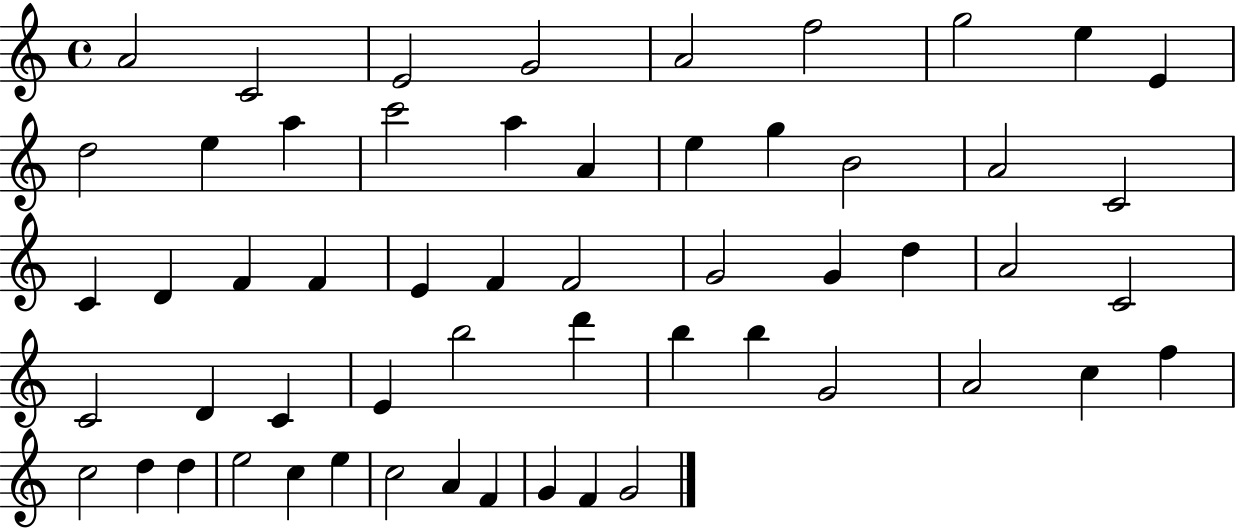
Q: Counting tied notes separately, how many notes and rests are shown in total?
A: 56